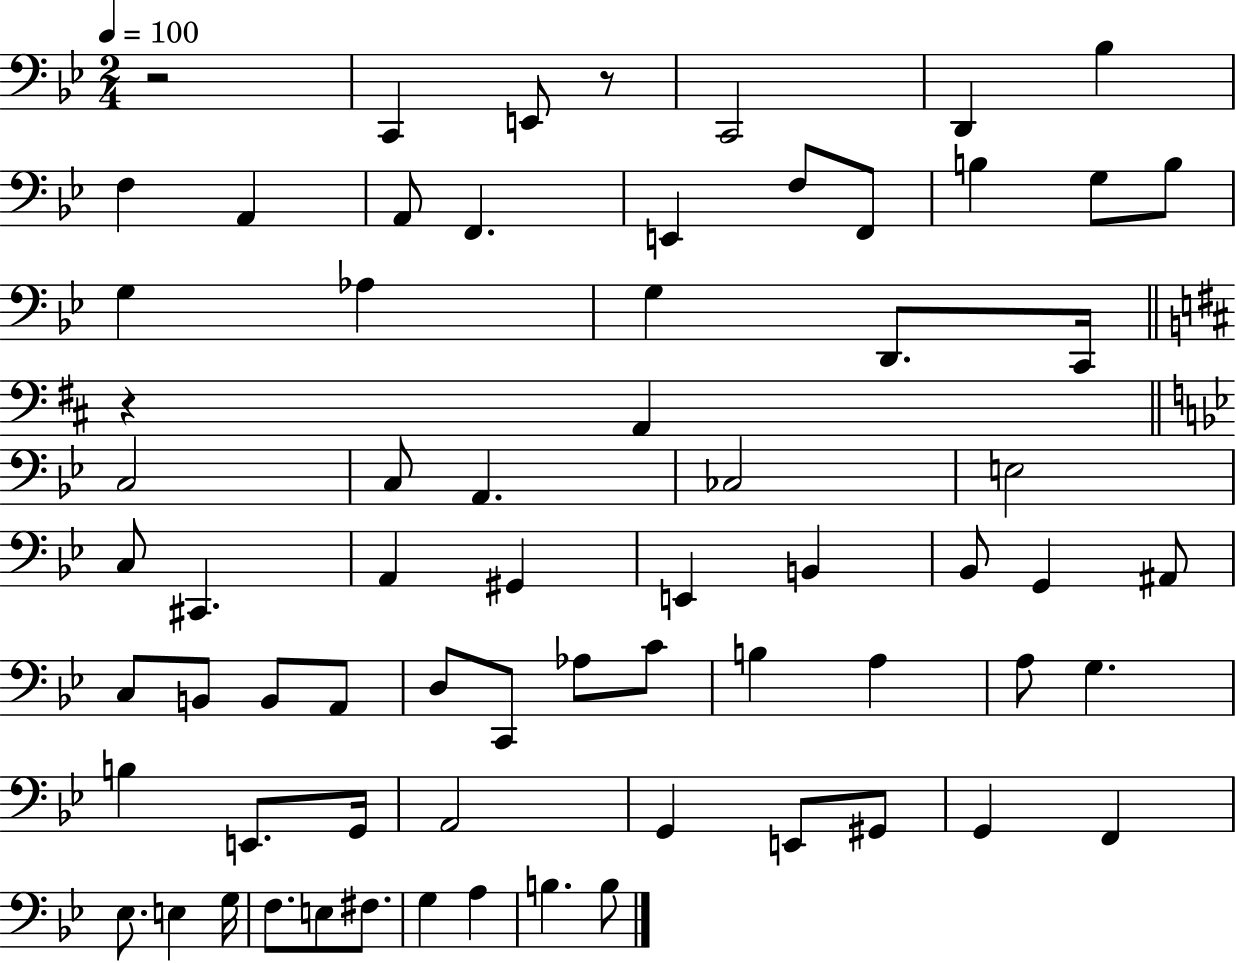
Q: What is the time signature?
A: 2/4